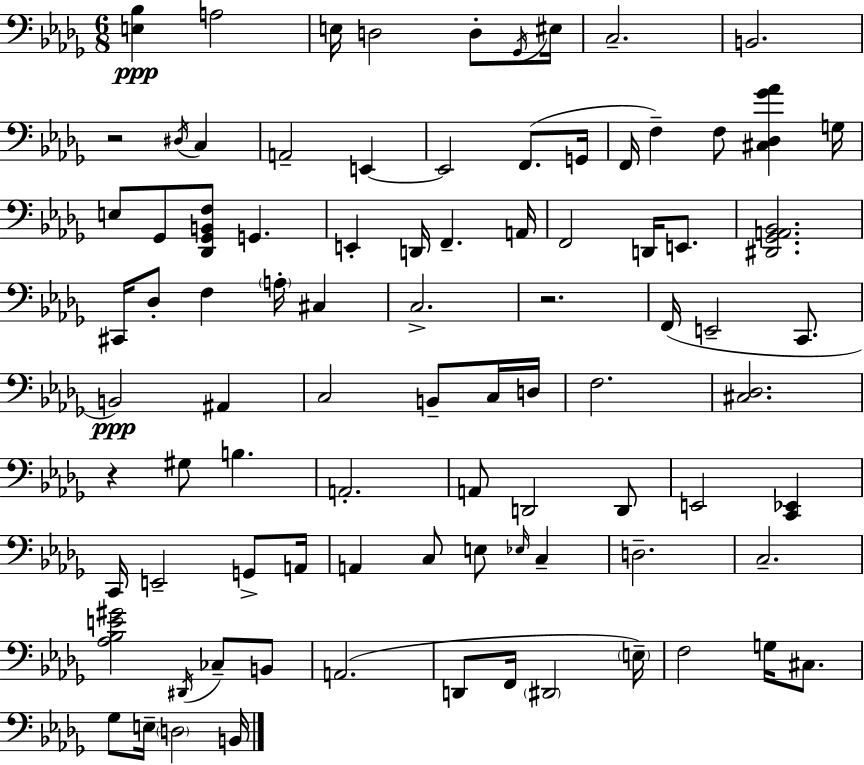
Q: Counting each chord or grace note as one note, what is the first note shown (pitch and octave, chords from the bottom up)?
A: [E3,Bb3]